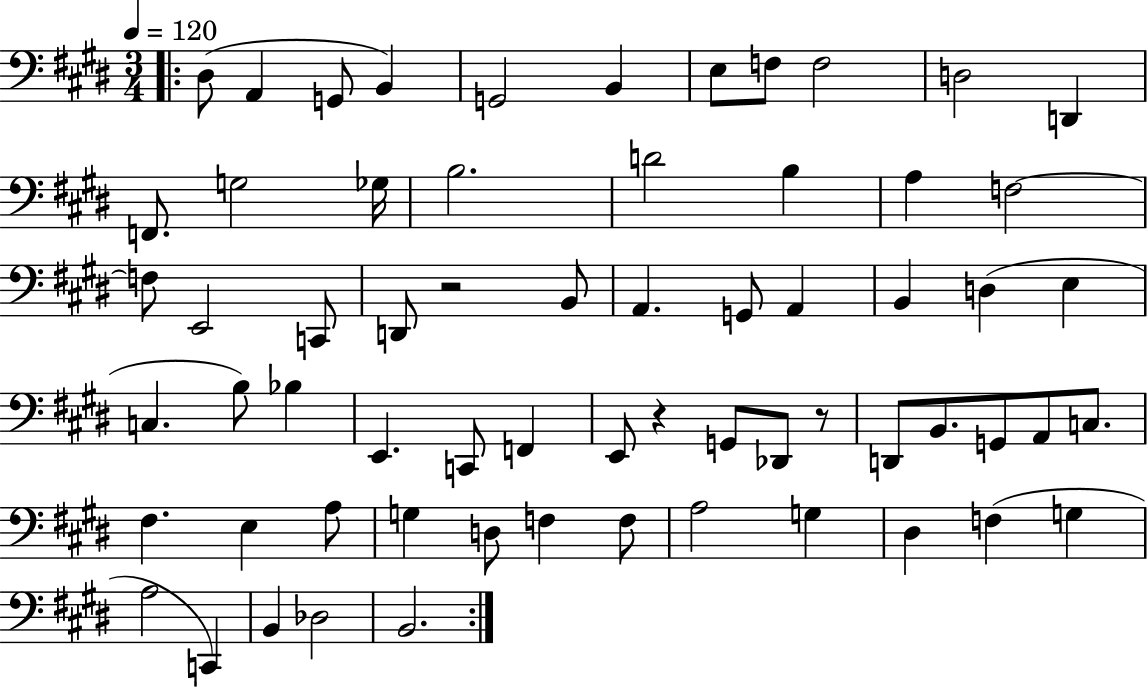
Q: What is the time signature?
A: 3/4